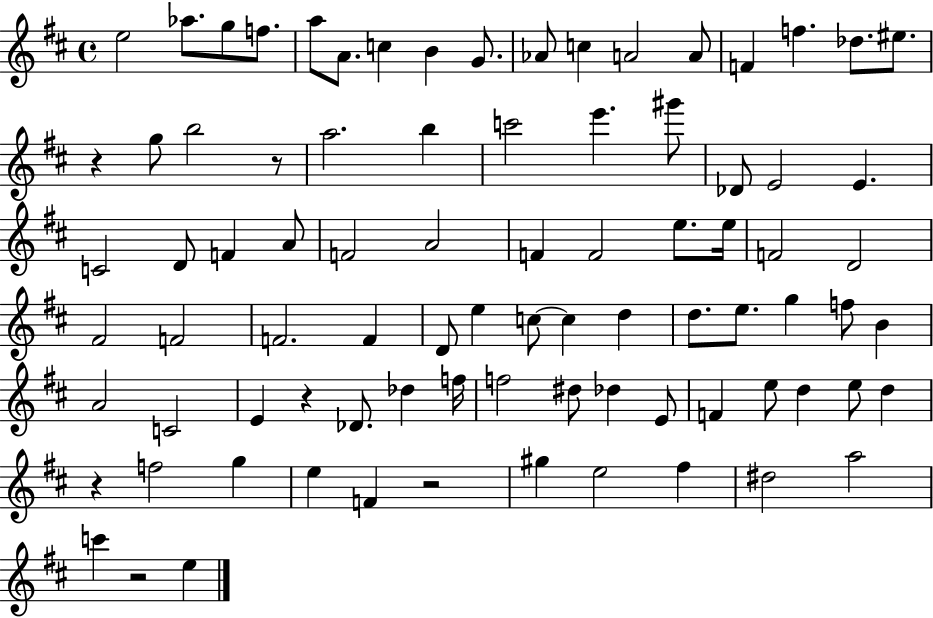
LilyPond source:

{
  \clef treble
  \time 4/4
  \defaultTimeSignature
  \key d \major
  e''2 aes''8. g''8 f''8. | a''8 a'8. c''4 b'4 g'8. | aes'8 c''4 a'2 a'8 | f'4 f''4. des''8. eis''8. | \break r4 g''8 b''2 r8 | a''2. b''4 | c'''2 e'''4. gis'''8 | des'8 e'2 e'4. | \break c'2 d'8 f'4 a'8 | f'2 a'2 | f'4 f'2 e''8. e''16 | f'2 d'2 | \break fis'2 f'2 | f'2. f'4 | d'8 e''4 c''8~ c''4 d''4 | d''8. e''8. g''4 f''8 b'4 | \break a'2 c'2 | e'4 r4 des'8. des''4 f''16 | f''2 dis''8 des''4 e'8 | f'4 e''8 d''4 e''8 d''4 | \break r4 f''2 g''4 | e''4 f'4 r2 | gis''4 e''2 fis''4 | dis''2 a''2 | \break c'''4 r2 e''4 | \bar "|."
}